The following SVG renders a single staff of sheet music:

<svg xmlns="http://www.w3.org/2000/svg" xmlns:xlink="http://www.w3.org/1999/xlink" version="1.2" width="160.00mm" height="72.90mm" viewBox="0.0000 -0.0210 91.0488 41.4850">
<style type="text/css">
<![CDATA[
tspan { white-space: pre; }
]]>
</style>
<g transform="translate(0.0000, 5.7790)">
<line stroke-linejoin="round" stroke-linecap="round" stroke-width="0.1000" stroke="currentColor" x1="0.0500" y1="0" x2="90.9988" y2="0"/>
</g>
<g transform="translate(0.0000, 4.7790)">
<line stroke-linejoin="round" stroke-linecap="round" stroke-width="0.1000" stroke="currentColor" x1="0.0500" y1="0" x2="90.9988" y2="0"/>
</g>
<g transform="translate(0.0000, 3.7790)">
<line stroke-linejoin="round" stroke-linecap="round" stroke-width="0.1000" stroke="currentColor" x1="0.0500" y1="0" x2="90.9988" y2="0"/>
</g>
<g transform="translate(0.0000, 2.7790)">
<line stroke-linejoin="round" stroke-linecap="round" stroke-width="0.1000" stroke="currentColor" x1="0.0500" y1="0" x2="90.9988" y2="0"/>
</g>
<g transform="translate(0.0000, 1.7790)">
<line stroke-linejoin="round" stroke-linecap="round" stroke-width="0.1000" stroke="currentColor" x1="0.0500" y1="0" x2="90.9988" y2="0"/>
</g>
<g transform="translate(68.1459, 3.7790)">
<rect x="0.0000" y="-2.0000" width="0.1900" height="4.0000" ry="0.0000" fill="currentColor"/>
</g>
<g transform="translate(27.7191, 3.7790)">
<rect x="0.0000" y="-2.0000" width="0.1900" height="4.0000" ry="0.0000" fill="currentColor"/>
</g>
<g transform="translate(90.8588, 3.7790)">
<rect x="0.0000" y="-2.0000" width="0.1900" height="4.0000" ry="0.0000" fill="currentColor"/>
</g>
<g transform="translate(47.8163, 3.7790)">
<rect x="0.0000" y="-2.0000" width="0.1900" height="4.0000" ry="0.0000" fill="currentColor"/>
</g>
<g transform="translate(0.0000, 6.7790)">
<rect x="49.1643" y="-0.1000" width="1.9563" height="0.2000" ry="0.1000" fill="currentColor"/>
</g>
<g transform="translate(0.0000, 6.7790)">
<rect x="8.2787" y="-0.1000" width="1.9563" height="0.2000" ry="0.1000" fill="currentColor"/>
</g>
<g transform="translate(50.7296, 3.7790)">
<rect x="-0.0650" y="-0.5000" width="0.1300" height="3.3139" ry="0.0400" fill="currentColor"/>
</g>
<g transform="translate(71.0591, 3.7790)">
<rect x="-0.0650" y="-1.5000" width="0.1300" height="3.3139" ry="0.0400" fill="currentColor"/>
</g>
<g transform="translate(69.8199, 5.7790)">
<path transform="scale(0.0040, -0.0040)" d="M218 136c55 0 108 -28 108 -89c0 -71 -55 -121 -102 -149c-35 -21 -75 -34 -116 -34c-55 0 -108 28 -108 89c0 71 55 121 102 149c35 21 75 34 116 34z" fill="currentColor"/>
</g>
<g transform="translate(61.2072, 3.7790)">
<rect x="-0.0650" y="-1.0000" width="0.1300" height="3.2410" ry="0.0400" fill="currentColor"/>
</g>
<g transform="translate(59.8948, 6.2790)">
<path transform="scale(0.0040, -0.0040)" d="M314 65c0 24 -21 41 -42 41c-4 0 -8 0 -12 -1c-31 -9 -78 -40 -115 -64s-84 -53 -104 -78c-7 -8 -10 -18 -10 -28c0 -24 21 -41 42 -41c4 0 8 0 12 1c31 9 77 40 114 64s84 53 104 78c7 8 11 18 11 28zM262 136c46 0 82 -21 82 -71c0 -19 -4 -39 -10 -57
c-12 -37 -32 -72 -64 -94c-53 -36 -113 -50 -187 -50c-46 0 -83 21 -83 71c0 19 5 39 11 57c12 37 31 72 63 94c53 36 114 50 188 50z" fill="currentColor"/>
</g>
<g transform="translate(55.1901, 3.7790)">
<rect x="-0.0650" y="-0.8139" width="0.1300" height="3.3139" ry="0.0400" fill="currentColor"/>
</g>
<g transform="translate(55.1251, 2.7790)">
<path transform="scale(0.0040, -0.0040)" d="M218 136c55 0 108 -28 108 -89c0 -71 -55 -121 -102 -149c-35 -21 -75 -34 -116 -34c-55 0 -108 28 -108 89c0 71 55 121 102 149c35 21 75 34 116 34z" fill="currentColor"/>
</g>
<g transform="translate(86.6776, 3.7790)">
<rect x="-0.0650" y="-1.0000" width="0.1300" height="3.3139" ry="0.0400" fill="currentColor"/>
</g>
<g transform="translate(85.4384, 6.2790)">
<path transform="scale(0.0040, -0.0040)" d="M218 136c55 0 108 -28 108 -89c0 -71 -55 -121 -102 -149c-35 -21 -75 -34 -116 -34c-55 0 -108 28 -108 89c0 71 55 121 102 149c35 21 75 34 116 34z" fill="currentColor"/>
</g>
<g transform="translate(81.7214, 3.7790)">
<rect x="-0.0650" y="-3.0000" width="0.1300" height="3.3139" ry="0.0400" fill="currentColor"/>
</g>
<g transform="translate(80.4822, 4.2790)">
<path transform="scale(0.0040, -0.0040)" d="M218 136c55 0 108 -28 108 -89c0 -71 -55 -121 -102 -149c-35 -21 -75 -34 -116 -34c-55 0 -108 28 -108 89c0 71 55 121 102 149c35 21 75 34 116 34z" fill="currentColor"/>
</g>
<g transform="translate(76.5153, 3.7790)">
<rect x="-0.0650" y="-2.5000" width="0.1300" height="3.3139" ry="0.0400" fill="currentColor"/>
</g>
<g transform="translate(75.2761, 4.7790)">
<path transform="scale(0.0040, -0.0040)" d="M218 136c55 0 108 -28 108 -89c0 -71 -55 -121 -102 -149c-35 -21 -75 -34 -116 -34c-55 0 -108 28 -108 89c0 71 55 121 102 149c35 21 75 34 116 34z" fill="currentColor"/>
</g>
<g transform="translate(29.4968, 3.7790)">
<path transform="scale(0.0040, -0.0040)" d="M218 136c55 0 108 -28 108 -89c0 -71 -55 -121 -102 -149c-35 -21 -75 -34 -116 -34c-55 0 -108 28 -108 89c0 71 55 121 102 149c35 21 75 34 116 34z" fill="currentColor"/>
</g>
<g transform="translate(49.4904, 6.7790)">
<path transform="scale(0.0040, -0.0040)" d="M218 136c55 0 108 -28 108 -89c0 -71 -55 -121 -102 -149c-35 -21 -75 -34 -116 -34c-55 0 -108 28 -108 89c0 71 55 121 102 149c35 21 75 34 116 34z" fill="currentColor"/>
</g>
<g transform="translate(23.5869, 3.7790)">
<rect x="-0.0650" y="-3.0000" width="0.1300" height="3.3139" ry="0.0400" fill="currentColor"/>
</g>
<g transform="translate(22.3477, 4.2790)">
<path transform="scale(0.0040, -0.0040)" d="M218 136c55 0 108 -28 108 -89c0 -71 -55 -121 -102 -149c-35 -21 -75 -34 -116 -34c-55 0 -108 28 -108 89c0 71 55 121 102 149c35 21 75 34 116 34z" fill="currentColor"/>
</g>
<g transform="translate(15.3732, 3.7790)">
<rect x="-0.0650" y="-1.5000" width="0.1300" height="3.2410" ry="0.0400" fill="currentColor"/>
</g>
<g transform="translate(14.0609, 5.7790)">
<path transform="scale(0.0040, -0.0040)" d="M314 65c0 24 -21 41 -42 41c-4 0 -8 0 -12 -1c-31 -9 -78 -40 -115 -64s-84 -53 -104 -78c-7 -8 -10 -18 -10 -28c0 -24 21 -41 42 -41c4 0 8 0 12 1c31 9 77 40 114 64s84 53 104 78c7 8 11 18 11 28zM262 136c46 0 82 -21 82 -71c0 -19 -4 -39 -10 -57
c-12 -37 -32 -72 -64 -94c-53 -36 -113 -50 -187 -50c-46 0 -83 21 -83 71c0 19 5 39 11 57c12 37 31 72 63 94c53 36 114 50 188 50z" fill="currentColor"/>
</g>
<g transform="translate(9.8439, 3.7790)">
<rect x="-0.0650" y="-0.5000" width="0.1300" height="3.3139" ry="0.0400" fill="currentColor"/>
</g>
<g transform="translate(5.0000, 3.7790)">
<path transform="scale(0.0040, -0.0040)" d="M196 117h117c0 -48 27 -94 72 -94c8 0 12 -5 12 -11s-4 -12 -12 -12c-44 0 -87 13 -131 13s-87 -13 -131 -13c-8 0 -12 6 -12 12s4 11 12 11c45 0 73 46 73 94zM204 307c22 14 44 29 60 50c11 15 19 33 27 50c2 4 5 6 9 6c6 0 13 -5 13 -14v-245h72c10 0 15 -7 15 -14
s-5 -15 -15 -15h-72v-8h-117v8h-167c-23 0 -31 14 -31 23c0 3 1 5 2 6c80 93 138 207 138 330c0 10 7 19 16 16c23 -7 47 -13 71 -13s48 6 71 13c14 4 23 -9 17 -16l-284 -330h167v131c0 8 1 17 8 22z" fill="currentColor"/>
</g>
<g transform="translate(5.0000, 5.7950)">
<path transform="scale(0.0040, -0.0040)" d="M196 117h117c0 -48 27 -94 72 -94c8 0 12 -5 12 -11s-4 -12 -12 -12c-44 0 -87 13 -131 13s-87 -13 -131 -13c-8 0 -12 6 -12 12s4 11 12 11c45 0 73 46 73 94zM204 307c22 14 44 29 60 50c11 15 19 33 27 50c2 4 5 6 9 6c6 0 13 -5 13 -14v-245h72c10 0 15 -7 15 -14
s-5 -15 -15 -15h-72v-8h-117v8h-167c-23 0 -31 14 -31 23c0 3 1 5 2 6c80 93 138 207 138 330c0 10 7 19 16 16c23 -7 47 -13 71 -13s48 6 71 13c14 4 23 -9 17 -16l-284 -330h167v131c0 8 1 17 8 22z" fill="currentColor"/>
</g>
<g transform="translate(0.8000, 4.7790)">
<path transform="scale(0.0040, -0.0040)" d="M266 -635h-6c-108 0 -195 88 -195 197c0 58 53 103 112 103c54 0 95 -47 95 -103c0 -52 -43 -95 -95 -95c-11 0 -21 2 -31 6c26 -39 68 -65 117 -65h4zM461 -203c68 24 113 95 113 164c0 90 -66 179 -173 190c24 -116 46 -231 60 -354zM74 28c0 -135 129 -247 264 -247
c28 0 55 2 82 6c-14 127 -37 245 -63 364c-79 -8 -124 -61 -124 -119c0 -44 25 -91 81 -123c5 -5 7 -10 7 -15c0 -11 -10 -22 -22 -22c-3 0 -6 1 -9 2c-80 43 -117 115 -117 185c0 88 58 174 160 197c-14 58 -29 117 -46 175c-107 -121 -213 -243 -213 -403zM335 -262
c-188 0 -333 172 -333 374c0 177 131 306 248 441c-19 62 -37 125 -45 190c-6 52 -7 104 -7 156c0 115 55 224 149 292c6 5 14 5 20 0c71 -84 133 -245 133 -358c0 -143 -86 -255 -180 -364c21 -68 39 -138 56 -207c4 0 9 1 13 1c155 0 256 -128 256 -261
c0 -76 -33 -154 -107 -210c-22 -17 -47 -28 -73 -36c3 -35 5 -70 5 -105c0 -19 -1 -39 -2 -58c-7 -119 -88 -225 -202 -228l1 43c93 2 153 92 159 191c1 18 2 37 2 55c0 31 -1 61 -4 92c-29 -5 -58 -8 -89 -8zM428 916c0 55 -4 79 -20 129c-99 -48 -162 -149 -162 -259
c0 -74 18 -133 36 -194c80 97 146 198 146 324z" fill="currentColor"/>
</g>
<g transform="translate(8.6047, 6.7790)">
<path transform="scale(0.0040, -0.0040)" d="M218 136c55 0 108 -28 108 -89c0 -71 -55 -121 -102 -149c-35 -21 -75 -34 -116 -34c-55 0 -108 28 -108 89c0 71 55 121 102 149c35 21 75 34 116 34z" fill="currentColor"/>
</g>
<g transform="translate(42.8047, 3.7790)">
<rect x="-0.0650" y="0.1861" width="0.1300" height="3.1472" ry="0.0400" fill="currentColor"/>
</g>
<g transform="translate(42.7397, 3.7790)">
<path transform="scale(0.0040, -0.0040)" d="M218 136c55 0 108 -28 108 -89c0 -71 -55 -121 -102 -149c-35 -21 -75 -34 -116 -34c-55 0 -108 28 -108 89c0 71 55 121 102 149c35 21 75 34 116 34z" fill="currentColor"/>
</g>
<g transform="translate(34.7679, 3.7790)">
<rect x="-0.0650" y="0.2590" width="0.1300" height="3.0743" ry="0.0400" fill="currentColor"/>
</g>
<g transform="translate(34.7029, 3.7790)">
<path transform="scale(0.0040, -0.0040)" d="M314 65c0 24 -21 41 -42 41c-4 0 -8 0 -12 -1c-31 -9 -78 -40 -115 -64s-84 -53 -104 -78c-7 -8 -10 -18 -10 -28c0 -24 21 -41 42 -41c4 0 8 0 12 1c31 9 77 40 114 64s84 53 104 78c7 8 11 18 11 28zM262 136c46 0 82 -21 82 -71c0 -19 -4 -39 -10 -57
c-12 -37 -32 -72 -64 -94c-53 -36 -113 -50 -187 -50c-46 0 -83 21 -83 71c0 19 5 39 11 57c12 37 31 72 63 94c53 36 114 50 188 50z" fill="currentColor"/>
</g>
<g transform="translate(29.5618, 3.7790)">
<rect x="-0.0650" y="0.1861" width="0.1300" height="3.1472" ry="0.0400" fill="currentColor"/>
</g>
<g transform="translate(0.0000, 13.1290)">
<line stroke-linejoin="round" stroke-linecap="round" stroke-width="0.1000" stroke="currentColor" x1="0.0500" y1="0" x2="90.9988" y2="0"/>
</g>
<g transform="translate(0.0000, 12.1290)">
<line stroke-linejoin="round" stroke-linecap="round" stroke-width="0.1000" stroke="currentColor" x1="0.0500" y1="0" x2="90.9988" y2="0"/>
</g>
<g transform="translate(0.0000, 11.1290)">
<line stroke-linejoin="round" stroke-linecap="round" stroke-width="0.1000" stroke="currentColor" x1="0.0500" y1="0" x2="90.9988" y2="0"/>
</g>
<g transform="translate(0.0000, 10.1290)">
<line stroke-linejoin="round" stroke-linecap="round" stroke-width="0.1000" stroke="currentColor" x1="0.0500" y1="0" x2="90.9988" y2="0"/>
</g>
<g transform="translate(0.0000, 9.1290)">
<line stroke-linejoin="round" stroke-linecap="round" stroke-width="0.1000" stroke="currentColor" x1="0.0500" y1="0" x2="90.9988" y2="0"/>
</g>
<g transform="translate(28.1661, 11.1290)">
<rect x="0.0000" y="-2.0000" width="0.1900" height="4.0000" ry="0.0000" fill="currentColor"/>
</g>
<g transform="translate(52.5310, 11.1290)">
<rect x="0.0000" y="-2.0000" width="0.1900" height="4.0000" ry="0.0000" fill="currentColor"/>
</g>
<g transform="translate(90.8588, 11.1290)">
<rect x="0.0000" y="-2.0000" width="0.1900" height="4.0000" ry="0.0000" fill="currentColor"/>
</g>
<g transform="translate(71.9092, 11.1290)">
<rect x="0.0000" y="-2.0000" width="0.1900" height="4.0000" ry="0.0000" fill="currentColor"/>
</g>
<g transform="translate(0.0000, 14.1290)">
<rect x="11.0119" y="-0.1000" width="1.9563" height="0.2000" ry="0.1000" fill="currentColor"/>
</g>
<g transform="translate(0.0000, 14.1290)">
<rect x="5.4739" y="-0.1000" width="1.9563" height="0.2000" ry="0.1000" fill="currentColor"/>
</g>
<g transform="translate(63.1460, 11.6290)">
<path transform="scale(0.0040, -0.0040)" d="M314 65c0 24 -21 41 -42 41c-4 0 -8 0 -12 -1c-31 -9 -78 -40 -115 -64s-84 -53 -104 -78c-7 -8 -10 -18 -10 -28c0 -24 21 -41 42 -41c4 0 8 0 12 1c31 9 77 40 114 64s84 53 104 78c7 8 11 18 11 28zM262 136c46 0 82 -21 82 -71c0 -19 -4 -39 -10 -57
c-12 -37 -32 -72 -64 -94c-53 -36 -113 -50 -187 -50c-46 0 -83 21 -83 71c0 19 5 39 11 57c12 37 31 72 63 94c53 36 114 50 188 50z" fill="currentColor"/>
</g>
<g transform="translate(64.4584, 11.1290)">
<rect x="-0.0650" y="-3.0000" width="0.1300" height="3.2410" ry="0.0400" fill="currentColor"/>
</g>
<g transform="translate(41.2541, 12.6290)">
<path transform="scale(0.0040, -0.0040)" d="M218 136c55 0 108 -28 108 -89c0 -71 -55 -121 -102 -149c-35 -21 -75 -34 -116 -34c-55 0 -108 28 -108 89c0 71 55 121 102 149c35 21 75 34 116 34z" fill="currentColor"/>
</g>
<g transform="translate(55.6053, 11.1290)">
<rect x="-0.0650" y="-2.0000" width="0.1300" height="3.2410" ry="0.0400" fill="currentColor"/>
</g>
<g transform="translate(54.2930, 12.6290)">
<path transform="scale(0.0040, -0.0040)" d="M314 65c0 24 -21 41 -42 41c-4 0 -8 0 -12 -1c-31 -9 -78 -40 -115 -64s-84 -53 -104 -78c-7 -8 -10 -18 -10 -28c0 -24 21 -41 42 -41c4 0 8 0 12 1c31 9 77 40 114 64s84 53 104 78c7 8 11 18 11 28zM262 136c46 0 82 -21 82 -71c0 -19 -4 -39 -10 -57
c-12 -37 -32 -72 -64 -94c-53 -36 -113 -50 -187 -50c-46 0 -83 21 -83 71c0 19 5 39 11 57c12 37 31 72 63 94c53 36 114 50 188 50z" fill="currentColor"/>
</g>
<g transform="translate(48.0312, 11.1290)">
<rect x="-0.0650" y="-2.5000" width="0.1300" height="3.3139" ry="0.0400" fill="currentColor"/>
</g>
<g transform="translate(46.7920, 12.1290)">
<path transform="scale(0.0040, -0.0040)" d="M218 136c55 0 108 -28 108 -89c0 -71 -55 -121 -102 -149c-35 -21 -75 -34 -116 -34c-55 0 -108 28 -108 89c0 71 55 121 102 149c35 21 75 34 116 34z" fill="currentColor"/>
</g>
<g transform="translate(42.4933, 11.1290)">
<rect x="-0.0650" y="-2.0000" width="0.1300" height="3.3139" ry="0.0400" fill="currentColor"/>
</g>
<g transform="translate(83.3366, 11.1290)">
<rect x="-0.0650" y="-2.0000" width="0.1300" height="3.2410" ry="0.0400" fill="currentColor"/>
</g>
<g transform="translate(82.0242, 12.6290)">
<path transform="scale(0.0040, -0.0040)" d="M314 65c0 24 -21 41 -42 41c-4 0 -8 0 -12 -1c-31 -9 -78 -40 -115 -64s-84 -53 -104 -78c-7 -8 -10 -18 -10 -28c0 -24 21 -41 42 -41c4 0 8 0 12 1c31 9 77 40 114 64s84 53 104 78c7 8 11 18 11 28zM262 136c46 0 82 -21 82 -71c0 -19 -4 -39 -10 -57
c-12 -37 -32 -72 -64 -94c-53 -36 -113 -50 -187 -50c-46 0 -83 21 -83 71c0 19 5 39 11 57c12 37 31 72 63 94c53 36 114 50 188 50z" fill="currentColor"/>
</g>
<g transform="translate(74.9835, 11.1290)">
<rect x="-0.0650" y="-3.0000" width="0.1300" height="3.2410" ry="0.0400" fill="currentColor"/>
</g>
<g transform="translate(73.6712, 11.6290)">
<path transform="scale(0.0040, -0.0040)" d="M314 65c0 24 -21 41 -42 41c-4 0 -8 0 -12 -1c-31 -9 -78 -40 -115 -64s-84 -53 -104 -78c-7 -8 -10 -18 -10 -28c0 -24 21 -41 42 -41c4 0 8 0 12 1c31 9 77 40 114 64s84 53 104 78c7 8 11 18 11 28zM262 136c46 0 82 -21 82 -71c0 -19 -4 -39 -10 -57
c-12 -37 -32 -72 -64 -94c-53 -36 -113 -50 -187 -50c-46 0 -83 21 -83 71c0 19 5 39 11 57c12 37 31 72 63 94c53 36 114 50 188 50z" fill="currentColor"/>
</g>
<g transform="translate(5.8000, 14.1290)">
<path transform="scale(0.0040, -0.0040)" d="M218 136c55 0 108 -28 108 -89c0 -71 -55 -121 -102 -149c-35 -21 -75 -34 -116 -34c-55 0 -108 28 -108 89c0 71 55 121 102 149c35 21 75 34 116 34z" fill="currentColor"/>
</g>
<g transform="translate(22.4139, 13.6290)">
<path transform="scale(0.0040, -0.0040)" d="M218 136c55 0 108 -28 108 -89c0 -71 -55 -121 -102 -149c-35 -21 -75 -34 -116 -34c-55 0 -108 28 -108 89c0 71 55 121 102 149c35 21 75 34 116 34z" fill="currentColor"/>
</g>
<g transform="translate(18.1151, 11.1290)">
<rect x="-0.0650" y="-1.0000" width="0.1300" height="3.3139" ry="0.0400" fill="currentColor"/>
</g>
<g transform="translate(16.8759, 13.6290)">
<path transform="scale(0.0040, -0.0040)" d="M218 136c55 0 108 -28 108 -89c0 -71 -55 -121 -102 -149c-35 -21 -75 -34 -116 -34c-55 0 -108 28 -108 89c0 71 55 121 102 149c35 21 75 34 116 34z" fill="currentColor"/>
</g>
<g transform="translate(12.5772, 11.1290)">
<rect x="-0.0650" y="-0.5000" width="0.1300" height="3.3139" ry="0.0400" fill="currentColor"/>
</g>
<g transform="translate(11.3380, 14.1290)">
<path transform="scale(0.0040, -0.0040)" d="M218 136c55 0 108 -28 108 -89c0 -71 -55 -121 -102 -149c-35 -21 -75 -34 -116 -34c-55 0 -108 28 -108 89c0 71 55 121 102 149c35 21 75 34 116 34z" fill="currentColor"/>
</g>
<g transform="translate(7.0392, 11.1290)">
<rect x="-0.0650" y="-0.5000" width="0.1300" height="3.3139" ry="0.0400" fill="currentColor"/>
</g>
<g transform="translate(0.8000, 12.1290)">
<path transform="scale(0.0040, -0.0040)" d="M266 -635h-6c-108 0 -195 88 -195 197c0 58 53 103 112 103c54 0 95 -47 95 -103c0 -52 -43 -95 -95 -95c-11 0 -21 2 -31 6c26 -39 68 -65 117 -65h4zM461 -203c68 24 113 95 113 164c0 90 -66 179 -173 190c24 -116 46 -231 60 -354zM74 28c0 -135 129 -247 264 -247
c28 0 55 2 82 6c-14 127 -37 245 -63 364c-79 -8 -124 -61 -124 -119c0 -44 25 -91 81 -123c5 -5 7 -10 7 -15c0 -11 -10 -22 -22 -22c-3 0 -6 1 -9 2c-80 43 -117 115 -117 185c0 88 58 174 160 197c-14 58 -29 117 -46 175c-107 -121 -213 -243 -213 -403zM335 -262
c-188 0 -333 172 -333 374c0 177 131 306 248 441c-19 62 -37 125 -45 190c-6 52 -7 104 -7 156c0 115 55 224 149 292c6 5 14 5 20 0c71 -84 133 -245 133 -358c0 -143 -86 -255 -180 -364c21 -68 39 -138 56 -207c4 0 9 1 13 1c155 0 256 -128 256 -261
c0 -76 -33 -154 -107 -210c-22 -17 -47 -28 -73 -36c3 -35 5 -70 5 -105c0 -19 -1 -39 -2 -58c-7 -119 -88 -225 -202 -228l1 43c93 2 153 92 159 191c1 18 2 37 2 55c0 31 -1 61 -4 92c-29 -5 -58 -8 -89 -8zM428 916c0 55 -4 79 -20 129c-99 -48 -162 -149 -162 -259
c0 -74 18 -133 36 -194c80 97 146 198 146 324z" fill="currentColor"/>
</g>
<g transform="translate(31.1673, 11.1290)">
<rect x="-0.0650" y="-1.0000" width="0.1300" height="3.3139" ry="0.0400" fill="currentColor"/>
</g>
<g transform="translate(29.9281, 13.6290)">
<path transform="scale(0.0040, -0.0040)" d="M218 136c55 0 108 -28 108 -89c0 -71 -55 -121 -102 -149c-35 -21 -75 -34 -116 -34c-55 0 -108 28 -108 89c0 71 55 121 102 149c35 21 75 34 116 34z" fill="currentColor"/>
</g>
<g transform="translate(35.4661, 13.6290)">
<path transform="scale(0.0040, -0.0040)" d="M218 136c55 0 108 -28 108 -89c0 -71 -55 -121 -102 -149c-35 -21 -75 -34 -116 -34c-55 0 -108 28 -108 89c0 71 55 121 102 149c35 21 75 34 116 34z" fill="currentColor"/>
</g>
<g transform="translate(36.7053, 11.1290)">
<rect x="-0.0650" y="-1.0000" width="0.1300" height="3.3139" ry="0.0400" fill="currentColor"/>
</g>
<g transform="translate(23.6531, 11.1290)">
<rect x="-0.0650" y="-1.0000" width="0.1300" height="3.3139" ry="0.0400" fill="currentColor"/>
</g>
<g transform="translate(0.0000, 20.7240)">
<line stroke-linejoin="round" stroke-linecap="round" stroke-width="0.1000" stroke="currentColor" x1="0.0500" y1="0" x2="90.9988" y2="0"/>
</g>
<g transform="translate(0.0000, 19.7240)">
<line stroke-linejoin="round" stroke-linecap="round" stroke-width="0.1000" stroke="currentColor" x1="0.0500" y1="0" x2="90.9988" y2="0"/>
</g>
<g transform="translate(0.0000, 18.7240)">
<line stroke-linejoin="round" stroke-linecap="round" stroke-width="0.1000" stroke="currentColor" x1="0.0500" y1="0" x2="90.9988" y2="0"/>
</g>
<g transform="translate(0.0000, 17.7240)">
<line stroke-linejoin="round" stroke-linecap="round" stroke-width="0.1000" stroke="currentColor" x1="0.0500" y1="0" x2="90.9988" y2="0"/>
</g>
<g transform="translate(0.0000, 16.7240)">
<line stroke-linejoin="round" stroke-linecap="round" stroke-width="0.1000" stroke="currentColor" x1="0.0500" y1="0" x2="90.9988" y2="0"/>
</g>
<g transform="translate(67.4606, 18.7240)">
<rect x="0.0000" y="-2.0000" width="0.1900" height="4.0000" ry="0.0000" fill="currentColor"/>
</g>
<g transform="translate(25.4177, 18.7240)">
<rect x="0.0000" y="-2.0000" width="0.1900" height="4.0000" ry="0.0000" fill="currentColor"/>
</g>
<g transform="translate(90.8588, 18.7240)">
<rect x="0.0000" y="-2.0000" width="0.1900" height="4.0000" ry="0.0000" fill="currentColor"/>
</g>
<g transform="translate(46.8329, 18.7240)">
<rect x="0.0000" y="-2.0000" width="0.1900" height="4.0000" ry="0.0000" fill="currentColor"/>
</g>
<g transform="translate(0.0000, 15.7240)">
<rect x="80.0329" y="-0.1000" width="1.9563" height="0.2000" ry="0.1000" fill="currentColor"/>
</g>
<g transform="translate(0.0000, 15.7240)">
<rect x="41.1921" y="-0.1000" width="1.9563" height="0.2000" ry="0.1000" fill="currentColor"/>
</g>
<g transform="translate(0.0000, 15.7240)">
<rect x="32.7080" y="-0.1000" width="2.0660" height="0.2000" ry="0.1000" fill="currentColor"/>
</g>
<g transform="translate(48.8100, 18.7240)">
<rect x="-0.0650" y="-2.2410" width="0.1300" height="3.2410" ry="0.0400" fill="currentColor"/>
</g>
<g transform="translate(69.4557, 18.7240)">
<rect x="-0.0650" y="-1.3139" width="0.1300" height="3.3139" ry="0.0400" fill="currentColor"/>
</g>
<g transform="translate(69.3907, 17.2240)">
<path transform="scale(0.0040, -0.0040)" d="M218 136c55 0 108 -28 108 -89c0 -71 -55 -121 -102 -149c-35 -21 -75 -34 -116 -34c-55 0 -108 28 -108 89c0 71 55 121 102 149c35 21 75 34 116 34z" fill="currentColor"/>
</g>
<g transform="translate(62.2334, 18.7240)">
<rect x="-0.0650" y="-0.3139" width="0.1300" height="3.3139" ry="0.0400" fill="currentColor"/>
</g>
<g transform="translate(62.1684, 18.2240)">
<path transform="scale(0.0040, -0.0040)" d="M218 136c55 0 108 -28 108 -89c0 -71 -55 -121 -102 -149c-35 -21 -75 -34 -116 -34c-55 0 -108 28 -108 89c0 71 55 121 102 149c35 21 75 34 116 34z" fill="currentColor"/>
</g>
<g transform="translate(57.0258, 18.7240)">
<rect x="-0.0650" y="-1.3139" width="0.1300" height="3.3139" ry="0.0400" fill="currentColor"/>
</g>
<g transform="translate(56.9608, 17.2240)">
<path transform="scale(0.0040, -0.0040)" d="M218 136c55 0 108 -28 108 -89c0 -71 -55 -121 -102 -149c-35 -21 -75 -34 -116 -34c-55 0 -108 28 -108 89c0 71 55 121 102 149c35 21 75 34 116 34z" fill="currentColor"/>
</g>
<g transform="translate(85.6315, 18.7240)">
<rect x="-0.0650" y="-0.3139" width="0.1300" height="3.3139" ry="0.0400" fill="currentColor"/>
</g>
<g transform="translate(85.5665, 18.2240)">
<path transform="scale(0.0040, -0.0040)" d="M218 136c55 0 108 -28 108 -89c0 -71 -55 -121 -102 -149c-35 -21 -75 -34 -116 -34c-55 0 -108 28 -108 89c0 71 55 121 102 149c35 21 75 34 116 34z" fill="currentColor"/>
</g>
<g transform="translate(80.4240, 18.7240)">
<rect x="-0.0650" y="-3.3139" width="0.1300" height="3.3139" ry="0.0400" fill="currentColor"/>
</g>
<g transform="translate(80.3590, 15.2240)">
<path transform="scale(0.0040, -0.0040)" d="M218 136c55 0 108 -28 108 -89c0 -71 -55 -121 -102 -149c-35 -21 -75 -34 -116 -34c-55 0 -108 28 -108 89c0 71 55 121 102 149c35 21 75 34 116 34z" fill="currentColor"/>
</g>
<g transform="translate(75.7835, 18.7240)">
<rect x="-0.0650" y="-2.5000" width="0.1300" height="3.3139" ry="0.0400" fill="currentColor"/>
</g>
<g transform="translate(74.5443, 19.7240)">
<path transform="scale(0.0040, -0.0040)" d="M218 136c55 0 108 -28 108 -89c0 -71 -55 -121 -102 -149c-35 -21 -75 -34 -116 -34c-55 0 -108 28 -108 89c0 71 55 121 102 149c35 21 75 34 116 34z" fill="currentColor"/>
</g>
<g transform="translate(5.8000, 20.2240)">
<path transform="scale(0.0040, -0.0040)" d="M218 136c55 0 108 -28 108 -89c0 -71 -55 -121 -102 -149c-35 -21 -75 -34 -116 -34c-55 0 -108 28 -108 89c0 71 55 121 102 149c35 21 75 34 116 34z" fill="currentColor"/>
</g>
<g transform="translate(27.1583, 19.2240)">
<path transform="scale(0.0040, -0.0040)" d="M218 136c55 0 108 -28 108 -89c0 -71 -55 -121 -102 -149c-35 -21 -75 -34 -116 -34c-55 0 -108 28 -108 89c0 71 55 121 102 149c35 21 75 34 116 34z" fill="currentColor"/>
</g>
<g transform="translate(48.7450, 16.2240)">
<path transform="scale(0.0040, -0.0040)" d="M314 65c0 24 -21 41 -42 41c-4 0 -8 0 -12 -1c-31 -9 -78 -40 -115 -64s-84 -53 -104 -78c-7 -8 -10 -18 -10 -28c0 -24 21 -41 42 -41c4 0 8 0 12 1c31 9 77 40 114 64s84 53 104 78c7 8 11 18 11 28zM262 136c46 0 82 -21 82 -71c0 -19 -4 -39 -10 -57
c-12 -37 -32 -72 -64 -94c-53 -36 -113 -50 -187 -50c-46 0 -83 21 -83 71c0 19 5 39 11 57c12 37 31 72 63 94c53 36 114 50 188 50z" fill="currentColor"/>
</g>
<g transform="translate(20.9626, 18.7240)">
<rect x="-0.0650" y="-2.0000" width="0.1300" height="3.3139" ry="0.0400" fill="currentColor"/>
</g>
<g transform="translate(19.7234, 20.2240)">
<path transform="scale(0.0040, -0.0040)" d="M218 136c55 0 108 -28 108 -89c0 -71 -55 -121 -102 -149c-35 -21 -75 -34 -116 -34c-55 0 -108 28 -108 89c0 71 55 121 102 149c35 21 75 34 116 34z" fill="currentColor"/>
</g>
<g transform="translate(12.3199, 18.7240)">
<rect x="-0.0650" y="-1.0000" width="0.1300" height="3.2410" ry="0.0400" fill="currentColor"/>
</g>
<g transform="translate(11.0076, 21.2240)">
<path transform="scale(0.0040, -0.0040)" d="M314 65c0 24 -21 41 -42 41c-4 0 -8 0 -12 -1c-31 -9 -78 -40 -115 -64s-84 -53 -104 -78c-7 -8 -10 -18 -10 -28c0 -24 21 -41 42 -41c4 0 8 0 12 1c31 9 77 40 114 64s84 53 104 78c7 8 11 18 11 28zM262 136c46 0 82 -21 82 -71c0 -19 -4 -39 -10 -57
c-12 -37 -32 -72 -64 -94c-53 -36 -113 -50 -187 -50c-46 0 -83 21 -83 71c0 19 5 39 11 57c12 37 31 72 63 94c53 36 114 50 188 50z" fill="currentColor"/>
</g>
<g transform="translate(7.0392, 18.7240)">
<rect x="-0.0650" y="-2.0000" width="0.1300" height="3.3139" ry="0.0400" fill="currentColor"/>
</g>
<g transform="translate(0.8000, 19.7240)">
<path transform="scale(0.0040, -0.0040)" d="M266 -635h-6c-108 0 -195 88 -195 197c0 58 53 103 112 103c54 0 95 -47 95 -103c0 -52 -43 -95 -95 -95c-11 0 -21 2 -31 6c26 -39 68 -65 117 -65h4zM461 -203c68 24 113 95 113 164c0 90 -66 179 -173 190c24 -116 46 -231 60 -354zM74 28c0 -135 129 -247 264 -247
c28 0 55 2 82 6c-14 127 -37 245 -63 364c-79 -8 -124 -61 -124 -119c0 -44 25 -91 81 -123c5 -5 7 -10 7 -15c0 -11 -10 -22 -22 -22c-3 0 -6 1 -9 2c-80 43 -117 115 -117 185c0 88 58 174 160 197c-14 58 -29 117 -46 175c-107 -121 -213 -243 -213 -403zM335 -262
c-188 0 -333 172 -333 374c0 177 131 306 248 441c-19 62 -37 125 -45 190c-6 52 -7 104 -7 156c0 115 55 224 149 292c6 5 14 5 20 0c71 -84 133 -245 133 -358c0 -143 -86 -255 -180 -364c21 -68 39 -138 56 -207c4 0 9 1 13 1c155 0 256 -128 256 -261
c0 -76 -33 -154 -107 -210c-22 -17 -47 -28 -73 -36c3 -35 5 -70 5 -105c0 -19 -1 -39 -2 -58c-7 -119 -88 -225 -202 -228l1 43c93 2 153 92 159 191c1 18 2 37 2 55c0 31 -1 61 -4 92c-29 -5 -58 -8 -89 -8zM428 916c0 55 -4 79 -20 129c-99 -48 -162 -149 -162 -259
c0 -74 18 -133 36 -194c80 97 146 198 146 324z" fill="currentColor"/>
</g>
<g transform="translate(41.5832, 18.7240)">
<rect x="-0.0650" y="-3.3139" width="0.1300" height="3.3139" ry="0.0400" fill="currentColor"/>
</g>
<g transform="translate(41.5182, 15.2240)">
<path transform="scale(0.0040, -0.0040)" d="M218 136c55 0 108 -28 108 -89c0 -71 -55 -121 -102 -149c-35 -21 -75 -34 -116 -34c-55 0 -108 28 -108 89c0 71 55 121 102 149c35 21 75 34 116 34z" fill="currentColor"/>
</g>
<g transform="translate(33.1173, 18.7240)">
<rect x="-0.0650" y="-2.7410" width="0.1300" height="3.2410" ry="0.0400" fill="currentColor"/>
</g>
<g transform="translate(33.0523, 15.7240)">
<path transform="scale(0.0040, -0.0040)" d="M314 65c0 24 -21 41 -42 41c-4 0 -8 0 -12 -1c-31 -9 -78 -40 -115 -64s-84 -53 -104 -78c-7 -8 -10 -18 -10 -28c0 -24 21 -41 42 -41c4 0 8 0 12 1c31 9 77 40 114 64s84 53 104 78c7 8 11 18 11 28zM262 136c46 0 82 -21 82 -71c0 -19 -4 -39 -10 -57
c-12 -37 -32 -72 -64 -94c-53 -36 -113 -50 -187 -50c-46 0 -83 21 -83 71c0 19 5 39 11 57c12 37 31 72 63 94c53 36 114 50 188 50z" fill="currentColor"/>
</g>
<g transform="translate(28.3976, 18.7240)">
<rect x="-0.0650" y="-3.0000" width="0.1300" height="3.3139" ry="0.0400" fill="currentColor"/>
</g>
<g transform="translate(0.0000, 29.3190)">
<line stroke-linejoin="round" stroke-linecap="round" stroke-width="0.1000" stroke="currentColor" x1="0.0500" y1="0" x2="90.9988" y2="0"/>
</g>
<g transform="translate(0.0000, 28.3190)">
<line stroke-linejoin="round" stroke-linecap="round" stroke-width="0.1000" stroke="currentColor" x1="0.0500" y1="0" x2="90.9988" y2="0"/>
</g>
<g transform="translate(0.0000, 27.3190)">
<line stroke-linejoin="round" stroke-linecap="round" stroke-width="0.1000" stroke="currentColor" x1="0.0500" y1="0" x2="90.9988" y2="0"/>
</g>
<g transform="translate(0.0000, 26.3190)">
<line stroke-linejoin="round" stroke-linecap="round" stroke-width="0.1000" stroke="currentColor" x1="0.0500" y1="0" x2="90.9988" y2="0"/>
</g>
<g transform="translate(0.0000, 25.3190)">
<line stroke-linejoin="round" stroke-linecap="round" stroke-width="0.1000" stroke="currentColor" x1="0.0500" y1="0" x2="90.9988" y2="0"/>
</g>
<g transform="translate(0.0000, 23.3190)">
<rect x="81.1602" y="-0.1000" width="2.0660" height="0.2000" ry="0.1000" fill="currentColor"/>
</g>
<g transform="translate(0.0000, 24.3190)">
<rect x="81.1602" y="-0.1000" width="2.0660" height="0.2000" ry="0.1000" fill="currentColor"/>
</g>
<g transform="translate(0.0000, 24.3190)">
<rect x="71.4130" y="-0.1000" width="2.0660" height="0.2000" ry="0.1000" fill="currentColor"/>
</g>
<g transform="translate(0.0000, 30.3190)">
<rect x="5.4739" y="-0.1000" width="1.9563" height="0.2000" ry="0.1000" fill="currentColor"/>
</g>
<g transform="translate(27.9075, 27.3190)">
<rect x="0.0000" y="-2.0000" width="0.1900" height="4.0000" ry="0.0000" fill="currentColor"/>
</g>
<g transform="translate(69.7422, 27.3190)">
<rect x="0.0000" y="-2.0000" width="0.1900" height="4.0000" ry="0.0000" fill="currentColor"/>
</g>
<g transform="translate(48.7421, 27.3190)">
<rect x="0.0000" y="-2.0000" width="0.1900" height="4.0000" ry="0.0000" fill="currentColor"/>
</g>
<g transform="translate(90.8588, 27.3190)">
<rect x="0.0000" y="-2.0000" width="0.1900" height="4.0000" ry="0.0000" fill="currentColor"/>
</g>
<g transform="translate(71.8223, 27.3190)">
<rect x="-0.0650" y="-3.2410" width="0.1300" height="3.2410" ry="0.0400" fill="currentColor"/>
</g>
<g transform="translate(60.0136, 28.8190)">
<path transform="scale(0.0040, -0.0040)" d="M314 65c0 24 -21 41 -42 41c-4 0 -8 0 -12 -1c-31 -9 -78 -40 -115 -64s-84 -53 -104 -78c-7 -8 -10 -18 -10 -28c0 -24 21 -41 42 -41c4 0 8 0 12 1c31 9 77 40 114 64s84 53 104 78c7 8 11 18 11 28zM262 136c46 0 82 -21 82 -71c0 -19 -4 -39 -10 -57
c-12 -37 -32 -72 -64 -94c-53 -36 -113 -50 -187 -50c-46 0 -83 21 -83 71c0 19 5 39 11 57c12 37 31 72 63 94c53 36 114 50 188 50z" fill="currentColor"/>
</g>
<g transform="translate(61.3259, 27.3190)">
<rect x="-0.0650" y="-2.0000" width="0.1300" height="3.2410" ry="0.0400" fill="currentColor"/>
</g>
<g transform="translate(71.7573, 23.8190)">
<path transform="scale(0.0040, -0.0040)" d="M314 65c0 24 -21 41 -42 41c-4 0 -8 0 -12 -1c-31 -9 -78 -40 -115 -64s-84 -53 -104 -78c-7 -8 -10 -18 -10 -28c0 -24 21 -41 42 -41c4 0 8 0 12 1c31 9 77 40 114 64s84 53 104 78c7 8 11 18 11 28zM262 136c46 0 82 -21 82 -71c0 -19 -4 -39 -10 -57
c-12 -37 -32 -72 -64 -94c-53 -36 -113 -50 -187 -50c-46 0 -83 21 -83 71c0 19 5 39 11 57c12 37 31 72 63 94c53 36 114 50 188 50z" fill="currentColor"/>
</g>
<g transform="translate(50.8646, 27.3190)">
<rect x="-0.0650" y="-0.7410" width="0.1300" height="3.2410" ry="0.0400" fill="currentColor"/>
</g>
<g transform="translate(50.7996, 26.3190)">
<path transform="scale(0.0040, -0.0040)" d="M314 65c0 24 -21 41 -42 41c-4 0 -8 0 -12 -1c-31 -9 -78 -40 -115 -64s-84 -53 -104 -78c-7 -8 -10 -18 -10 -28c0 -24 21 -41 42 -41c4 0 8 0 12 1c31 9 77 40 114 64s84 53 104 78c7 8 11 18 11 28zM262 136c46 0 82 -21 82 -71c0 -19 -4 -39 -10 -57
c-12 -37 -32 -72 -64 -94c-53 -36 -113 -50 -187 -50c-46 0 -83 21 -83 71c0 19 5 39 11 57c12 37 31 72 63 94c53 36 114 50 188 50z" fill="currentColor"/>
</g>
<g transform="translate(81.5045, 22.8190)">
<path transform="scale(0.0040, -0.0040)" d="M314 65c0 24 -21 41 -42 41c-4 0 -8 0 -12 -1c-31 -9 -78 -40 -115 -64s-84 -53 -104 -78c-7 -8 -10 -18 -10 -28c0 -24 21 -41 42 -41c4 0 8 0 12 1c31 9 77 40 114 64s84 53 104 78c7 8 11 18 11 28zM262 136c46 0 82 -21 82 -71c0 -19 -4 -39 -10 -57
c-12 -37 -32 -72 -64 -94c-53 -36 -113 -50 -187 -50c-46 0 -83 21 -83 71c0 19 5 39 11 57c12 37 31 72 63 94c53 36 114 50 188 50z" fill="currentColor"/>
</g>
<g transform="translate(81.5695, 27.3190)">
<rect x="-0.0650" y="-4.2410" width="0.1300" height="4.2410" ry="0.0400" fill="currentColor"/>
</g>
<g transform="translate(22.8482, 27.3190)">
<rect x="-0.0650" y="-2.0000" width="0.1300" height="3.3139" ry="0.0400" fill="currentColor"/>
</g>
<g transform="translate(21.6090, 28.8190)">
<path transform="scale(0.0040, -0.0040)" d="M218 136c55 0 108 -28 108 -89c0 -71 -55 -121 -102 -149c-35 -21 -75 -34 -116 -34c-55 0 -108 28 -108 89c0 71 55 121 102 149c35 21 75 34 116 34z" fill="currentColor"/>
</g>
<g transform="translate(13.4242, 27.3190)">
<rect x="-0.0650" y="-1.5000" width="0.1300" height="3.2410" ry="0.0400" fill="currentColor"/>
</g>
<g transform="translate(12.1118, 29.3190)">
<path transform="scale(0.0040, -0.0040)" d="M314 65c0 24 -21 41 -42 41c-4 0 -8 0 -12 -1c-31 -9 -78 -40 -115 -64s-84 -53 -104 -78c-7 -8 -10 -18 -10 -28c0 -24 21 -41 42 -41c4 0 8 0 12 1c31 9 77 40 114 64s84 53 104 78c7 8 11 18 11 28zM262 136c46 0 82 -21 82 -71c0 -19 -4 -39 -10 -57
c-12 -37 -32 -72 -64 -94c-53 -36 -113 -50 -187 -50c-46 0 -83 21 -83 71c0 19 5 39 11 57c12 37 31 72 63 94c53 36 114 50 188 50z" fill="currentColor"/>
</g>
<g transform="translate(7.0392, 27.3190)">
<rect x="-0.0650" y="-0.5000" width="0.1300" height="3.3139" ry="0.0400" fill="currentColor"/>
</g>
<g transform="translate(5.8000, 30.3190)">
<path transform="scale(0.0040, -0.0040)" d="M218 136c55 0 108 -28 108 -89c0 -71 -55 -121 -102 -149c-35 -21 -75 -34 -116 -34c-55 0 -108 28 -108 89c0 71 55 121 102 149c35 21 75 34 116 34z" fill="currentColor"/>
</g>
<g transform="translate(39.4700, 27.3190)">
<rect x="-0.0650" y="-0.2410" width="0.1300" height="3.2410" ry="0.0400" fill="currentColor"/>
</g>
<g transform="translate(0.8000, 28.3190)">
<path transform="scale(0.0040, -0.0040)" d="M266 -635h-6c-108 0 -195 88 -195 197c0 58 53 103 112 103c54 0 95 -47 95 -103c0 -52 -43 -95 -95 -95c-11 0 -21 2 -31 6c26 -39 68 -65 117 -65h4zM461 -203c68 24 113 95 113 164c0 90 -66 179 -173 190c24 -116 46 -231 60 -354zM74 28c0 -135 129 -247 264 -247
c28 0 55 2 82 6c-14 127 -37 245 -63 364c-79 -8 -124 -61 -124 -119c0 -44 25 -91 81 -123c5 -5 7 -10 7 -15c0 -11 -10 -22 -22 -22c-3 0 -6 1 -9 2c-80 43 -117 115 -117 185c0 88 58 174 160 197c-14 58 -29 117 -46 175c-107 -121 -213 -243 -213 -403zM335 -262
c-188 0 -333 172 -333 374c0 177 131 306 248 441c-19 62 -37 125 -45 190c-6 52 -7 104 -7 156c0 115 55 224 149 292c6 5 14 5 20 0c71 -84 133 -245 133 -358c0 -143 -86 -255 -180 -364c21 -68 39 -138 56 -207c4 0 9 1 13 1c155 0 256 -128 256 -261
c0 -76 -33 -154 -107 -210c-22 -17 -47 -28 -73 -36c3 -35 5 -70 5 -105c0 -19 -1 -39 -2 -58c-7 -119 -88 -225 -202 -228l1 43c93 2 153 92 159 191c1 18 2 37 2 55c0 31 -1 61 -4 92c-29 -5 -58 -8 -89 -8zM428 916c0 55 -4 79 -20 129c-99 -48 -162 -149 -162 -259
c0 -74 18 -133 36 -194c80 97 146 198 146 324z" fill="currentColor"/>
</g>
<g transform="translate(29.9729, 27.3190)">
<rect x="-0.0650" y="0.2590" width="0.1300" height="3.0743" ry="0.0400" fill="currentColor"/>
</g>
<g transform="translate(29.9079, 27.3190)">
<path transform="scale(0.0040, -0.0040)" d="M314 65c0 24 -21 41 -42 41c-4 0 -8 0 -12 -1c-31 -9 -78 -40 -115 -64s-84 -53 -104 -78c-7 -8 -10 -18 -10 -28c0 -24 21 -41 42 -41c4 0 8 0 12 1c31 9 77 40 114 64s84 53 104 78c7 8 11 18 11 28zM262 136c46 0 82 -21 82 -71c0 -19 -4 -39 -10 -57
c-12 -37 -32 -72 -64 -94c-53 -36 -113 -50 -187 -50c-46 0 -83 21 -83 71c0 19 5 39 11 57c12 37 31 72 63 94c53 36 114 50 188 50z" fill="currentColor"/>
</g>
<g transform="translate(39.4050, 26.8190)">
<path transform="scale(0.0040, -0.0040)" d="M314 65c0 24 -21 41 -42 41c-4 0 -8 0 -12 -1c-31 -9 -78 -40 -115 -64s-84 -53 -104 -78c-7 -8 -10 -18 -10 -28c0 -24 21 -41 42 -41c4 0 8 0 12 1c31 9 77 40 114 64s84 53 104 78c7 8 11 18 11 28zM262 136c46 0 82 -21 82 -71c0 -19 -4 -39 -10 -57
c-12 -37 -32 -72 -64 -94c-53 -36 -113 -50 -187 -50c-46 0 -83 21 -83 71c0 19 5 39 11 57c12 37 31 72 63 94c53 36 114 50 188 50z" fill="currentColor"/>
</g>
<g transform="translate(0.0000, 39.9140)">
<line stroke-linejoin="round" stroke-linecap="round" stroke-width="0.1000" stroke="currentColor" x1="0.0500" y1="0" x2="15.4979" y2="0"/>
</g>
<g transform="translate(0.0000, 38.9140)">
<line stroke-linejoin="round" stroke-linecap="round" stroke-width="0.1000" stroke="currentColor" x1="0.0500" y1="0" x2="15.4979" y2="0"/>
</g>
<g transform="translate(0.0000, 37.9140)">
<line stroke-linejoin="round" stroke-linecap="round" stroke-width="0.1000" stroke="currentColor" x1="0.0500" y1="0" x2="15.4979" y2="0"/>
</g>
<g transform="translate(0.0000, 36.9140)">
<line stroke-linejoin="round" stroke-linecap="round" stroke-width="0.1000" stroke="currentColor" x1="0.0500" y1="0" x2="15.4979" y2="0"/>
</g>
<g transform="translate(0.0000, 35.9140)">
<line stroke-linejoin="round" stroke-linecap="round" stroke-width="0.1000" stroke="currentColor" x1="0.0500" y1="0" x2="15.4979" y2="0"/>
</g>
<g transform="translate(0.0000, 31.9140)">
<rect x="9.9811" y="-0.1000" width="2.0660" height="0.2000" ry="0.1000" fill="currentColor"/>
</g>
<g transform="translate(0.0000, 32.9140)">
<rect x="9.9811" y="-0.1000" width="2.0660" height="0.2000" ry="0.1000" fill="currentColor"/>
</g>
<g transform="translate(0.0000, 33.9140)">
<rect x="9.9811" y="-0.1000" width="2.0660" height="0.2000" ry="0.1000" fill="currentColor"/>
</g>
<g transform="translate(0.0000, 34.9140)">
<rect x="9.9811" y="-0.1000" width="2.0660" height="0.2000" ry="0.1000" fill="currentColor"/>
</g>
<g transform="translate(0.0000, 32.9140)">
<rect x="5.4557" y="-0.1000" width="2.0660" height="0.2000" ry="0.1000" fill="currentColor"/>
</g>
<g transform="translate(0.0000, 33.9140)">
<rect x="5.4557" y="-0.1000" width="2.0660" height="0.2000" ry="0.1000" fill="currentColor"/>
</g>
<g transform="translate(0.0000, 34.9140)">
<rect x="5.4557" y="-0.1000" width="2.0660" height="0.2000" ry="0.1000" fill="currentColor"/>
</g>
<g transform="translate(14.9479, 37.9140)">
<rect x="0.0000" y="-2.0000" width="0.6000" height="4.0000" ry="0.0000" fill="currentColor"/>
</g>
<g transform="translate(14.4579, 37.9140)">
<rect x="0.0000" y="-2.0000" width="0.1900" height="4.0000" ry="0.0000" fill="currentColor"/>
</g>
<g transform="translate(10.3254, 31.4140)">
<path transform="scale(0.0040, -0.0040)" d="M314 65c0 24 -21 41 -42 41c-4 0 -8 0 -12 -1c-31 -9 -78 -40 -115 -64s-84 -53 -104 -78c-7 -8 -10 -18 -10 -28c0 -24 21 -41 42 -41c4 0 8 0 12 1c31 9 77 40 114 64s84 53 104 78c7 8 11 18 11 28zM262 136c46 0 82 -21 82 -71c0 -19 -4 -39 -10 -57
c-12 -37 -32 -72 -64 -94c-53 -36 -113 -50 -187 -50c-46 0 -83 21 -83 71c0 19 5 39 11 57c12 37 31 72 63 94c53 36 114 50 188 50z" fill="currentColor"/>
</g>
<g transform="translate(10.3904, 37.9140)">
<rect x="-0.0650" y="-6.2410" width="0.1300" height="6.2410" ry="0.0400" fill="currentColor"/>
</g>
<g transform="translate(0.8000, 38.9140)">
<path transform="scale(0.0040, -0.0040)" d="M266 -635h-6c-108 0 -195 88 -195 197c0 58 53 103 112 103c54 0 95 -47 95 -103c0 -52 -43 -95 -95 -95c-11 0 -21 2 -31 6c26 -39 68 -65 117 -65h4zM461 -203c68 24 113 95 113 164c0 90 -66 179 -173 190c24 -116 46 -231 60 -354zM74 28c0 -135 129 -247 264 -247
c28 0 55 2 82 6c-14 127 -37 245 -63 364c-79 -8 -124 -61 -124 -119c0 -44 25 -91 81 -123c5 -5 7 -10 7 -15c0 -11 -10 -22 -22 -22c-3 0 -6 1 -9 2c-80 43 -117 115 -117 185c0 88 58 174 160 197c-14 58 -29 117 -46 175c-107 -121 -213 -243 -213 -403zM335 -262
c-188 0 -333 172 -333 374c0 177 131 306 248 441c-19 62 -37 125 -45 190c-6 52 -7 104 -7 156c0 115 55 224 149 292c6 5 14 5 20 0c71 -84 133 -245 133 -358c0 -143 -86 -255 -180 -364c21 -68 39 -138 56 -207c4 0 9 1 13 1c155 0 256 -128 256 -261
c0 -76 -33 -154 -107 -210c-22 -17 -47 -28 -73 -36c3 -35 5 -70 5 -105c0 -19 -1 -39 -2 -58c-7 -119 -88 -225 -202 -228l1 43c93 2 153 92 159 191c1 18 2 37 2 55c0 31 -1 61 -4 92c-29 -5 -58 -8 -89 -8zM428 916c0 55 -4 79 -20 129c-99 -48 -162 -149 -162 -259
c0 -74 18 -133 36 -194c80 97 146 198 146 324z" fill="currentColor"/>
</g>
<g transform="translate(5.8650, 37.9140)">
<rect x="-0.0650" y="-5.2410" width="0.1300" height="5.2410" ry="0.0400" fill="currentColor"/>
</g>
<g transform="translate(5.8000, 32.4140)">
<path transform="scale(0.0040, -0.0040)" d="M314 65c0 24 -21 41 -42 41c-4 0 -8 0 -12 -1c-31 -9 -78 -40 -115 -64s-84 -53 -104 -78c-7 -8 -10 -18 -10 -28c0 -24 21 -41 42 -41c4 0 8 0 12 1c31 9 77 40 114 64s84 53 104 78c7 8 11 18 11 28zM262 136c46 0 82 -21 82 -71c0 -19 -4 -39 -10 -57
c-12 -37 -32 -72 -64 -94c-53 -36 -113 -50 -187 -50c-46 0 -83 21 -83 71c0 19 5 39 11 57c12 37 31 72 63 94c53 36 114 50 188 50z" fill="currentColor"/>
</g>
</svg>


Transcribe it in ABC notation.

X:1
T:
M:4/4
L:1/8
K:C
C2 E4 A2 | B2 B4 B2 | C2 d2 D4 | E2 G2 A2 D2 |
C2 C2 D2 D2 | D2 D2 F2 G2 | F4 A4 | A4 F4 |
F2 D4 F2 | A2 a4 b2 | g4 e2 c2 | e2 G2 b2 c2 |
C2 E4 F2 | B4 c4 | d4 F4 | b4 d'4 |
f'4 a'4 |]